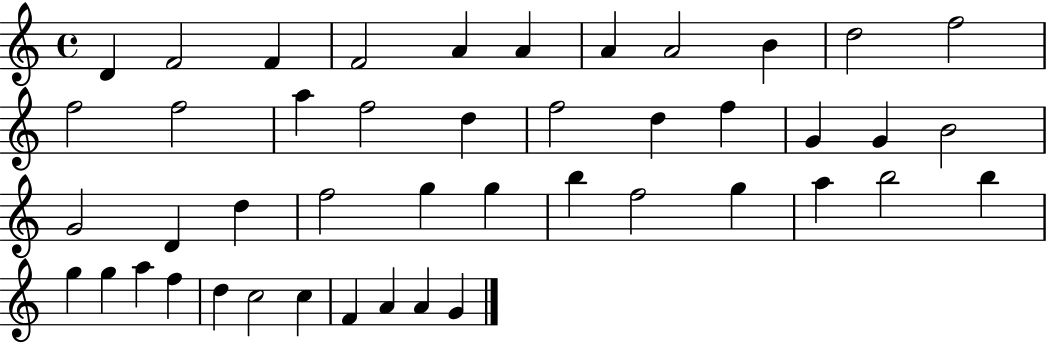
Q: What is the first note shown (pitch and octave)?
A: D4